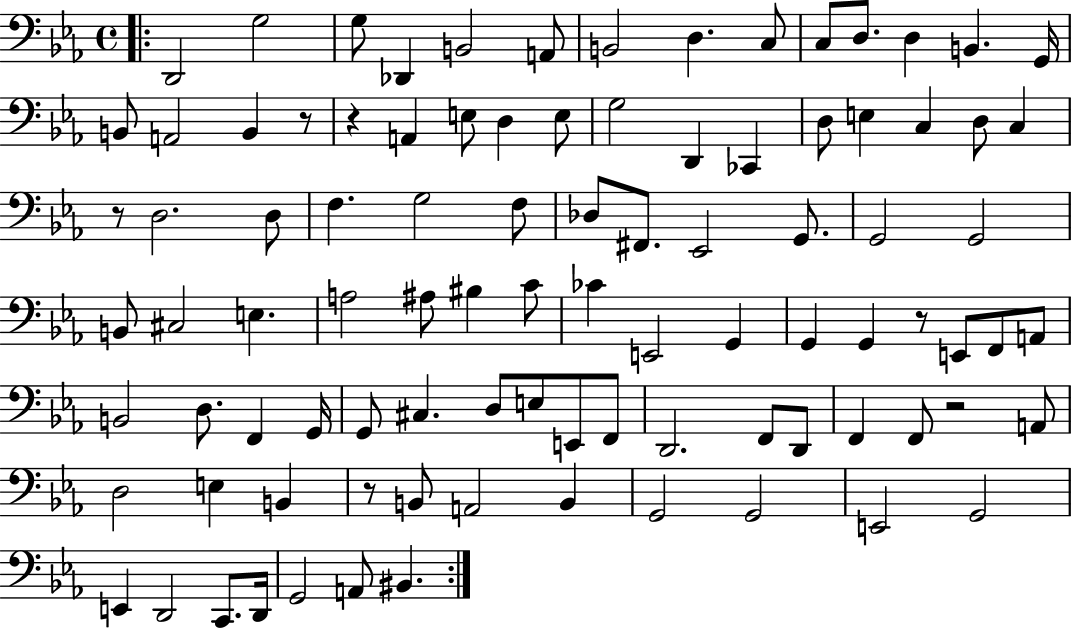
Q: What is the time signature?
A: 4/4